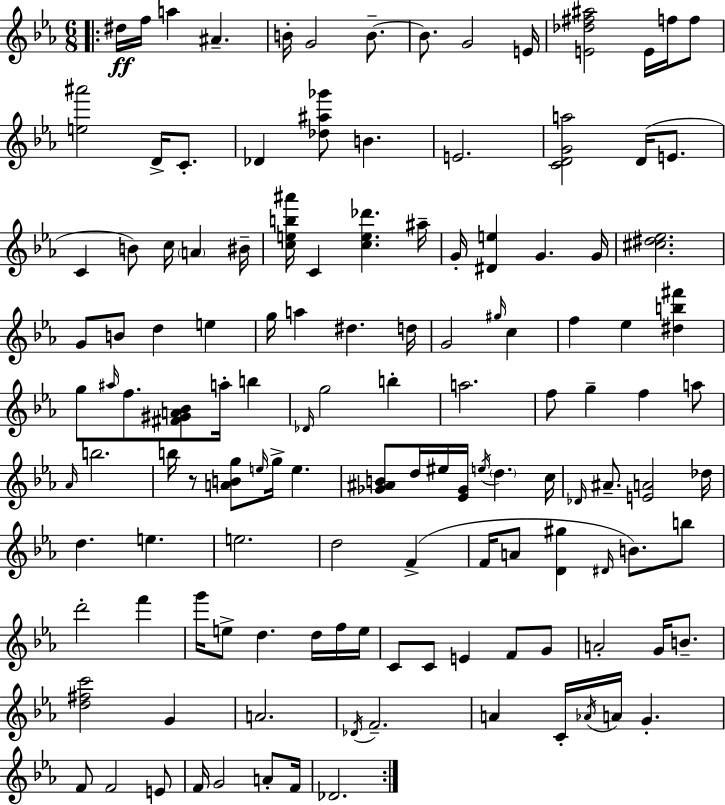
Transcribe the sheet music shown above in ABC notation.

X:1
T:
M:6/8
L:1/8
K:Cm
|: !ff!^d/2 f/2 =a2 !tenuto!^A3 | .=B/2 G4 !tenuto!=B3/2- | =B3/2 G4 =E/2 | [=E_d^f^a]4 =E/2 =f/2 =f |
[=e^a']4 !accent!D/2 .C3/2 | _D2 [_d^a_g'] =B3 | =E6 | [CDG=a]4 (D/2 =E3/2 |
C2 =B) c/2 =A2 !tenuto!^B/2 | [c=e=b^a']/2 C2 [c=e_d']3 !tenuto!^a/2 | .G/2 [^D=e]2 G3 G/2 | [^c^de]6 |
G =B d2 =e2 | g/2 =a2 ^d3 =d/2 | G4 {^g/2} c2 | f2 e2 [^d=b^f']2 |
g {^a/2} f3/2 [^F^G=AB] .=a/2 =b2 | {_D/2} g4 .=b2 | =a6 | f !tenuto!g2 f2 =a |
{A/2} =b6 | =b/2 z [=A=Bg] {=e/2} !accent!g/2 =e3 | [_G^A=B] d/2 ^e/2 [_E_G]/2 {/=e/2} d3 c/2 | {_D/2} !tenuto!^A3/2 [=E=A]4 _d/2 |
d3 =e3 | =e6 | d4 (!accent!F2 | F/2 =A [D^g]2 {^D/2} =B3/2) =b |
.d'4 f'2 | g'/2 !accent!=e d3 d/2 f/2 =e/2 | C C =E2 F G | .=A4 G/2 !tenuto!=B3/2 |
[d^fc']4 G2 | =A6 | {/_D/2} !tenuto!F6 | =A2 .C/2 {/_A/2} =A/2 .G3 |
F F4 =E | F/2 G4 .=A F/2 | _D6 :|